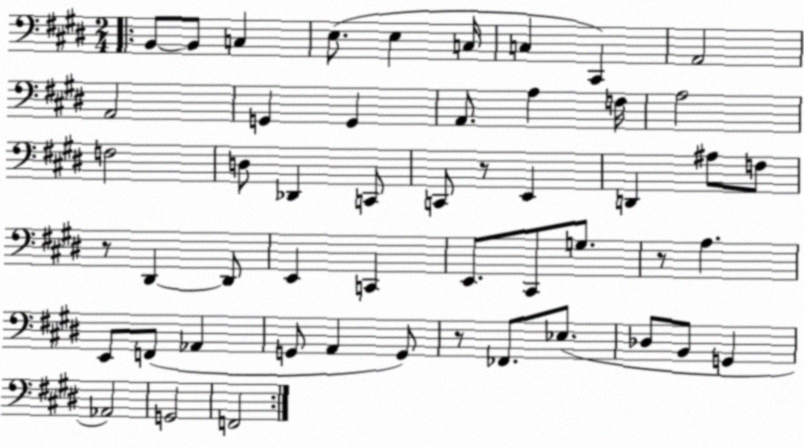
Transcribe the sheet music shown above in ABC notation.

X:1
T:
M:2/4
L:1/8
K:E clef=bass
|: B,,- B,, =C,2 | (E,3/2 E,2 =C,/2 | =C,2 ^C,,2) | A,,4 |
A,,4 | =G,,2 =G,,2 | A,,3/2 A,2 =F,/2 | A,4 |
=F,4 | =D, _D,,2 =C,, | =C,, z E,,2 | =D,,2 ^A, =F, |
z D,,2- D,, | E,,2 =C,,2 | E,,3/2 C,, =G,3/2 | z A,3 |
E,, (=F,, _A,,2 | =G,, A,,2 =G,,) | z _F,,3/2 (_E,3/2 | _D, B,, =G,,2 |
_A,,4) | =G,,4 | =F,,4 :|